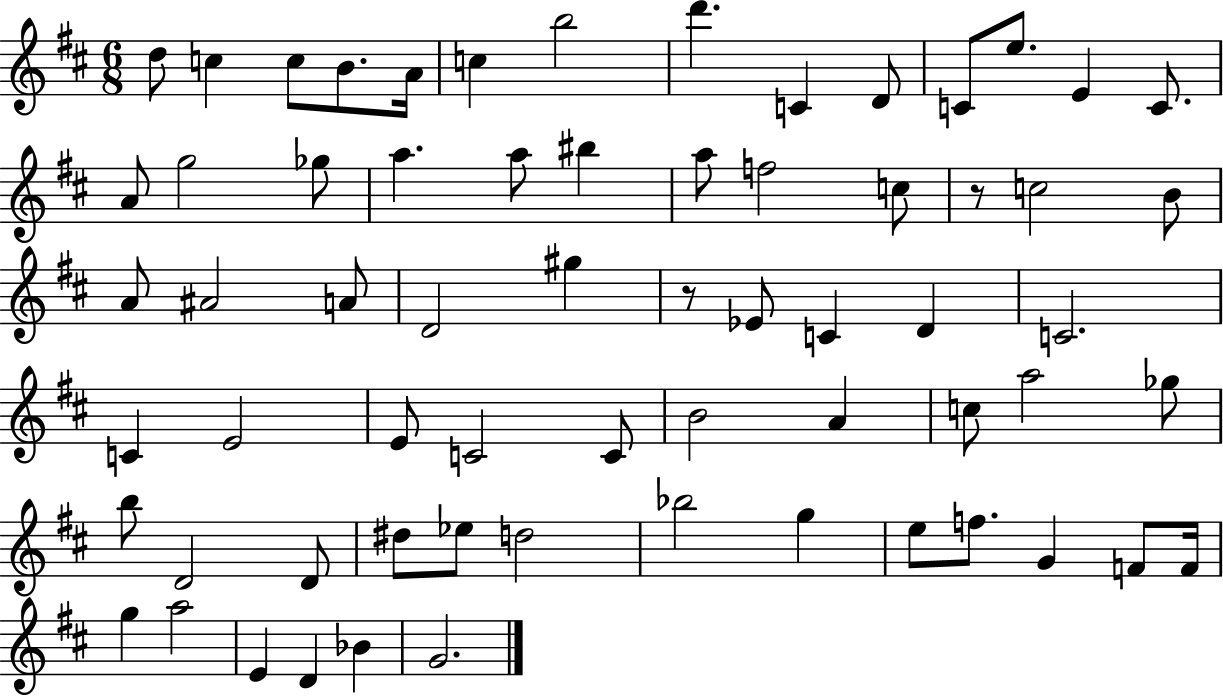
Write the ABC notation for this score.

X:1
T:
M:6/8
L:1/8
K:D
d =c2 =c B3/2 A/2 | =c2 b4 | d'3 =C2 D | =C e3/2 E2 =C3/2 |
A g4 _g | a3 a ^b2 | a =f4 =c | z =c4 B |
A ^A4 =A | D4 ^g2 | z _E =C2 D2 | =C6 |
=C2 E4 | E =C4 =C | B4 A2 | =c a4 _g |
b D4 D | ^d _e =d4 | _b4 g2 | e =f3/2 G2 =F =F/2 |
g2 a4 | E2 D2 _B2 | G6 |]